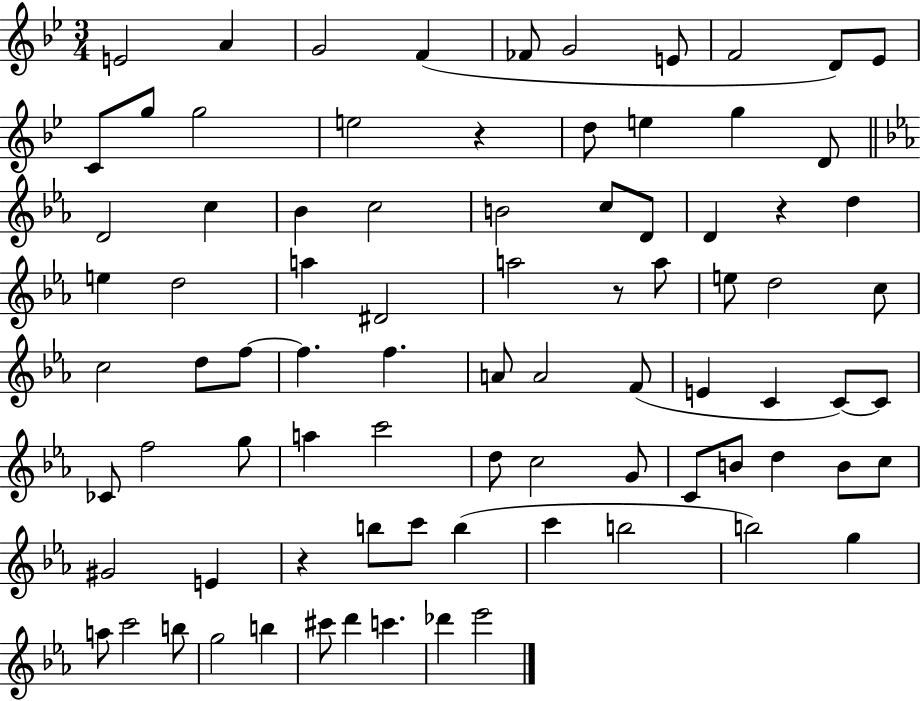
{
  \clef treble
  \numericTimeSignature
  \time 3/4
  \key bes \major
  e'2 a'4 | g'2 f'4( | fes'8 g'2 e'8 | f'2 d'8) ees'8 | \break c'8 g''8 g''2 | e''2 r4 | d''8 e''4 g''4 d'8 | \bar "||" \break \key c \minor d'2 c''4 | bes'4 c''2 | b'2 c''8 d'8 | d'4 r4 d''4 | \break e''4 d''2 | a''4 dis'2 | a''2 r8 a''8 | e''8 d''2 c''8 | \break c''2 d''8 f''8~ | f''4. f''4. | a'8 a'2 f'8( | e'4 c'4 c'8~) c'8 | \break ces'8 f''2 g''8 | a''4 c'''2 | d''8 c''2 g'8 | c'8 b'8 d''4 b'8 c''8 | \break gis'2 e'4 | r4 b''8 c'''8 b''4( | c'''4 b''2 | b''2) g''4 | \break a''8 c'''2 b''8 | g''2 b''4 | cis'''8 d'''4 c'''4. | des'''4 ees'''2 | \break \bar "|."
}